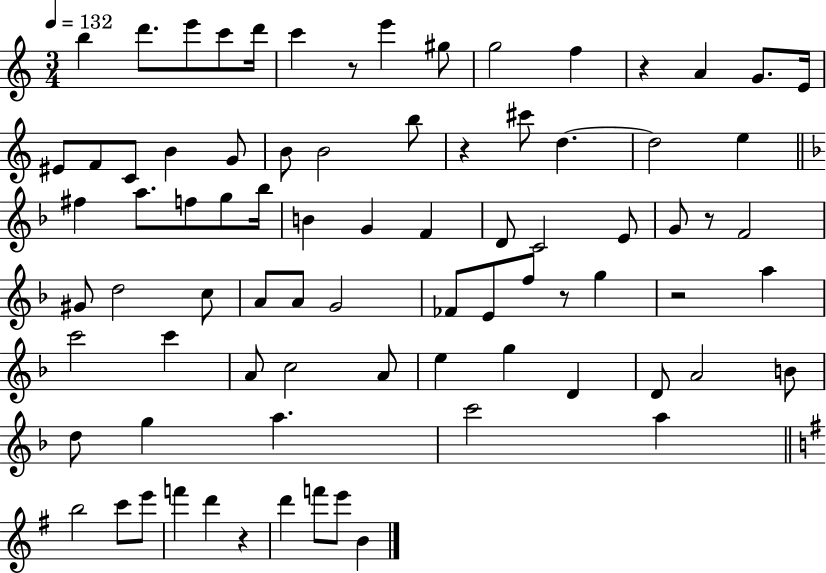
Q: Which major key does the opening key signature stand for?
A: C major